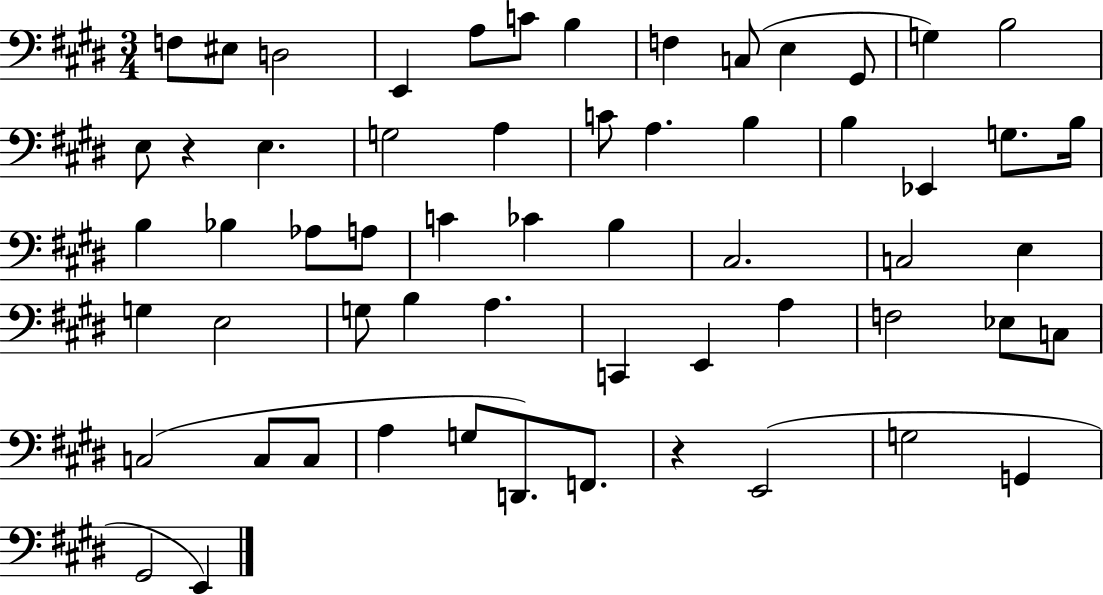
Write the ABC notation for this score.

X:1
T:
M:3/4
L:1/8
K:E clef=bass
=F, ^E, =D,4 | E,,2 A, =C B,2 | =F,2 (=C, E,2 G,, | =G,2) B,4 |
E, z2 E,3 | =G,4 A,2 | =C A,3 B,2 | B,2 _E,,2 =G,3/2 B,/2 |
B,2 _B,2 _A, =A, | =C2 _C2 B,2 | C,6 | =C,4 E,2 |
=G,2 E,4 | =G, B,2 A,3 | =C,,2 E,,2 A,2 | =F,4 _E, =C, |
(=C,4 =C, =C, | A,2 =G, =D,,3/2) =F,,3/2 | z2 (E,,4 | =G,4 =G,,2 |
G,,4 E,,2) |]